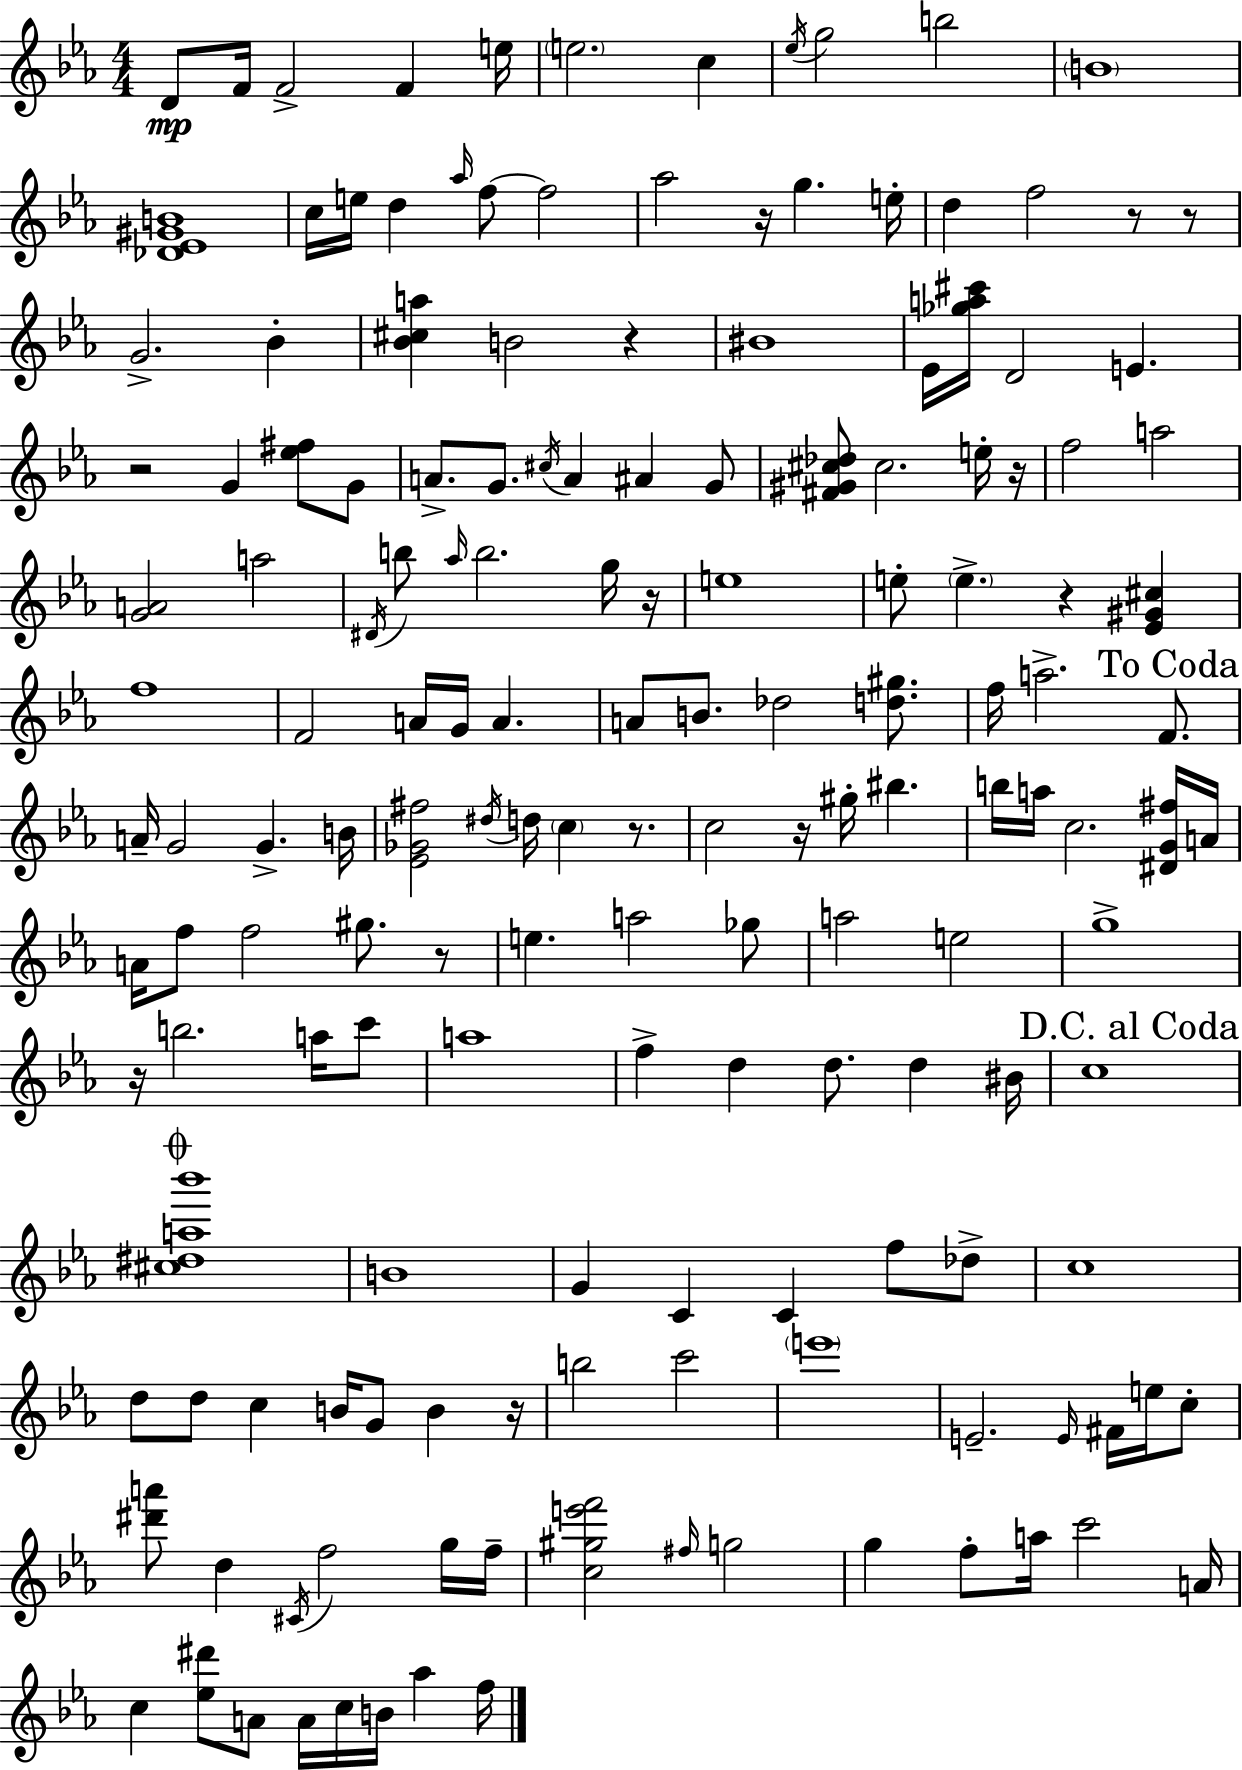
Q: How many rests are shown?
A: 13